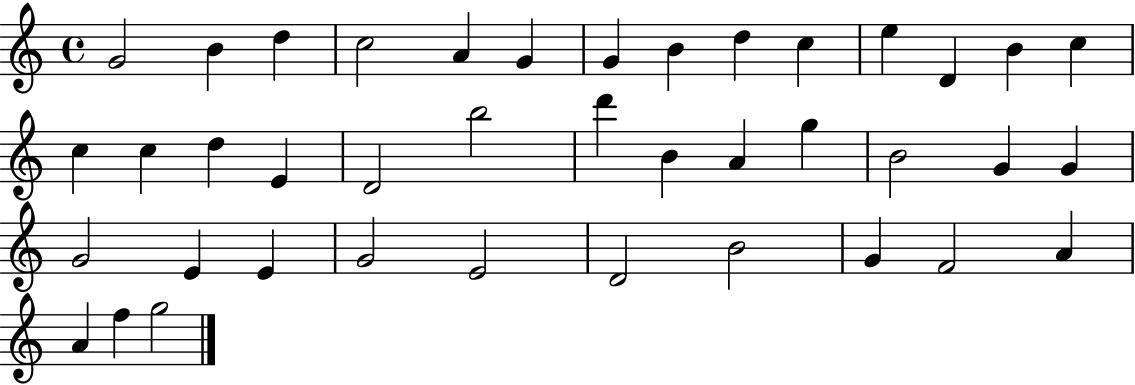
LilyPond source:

{
  \clef treble
  \time 4/4
  \defaultTimeSignature
  \key c \major
  g'2 b'4 d''4 | c''2 a'4 g'4 | g'4 b'4 d''4 c''4 | e''4 d'4 b'4 c''4 | \break c''4 c''4 d''4 e'4 | d'2 b''2 | d'''4 b'4 a'4 g''4 | b'2 g'4 g'4 | \break g'2 e'4 e'4 | g'2 e'2 | d'2 b'2 | g'4 f'2 a'4 | \break a'4 f''4 g''2 | \bar "|."
}